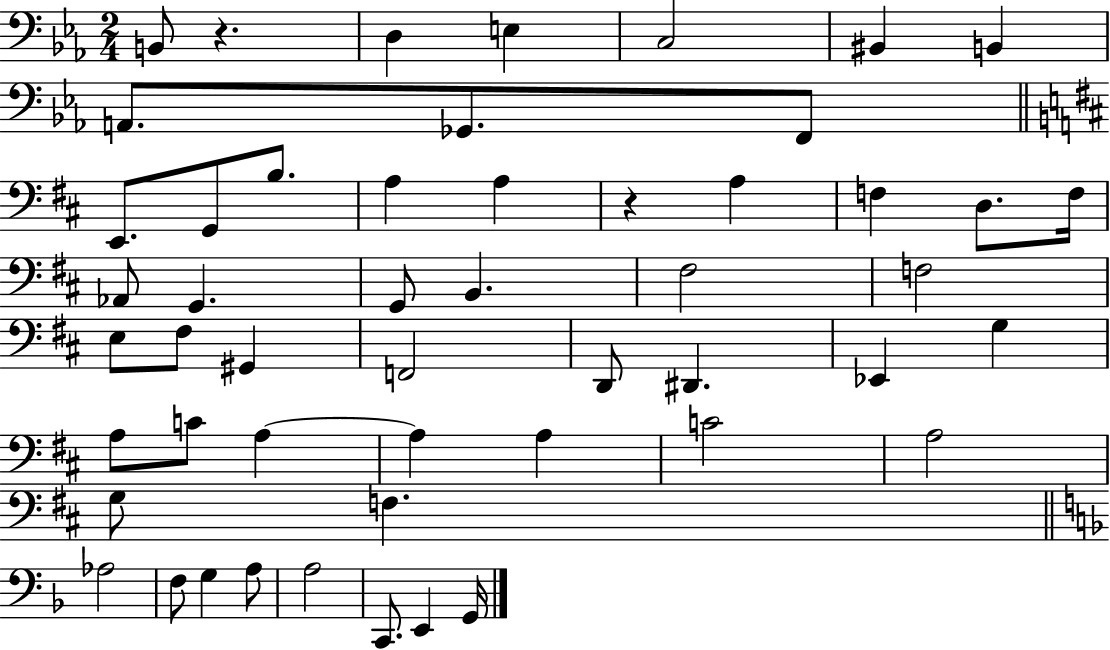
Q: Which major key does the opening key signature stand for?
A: Eb major